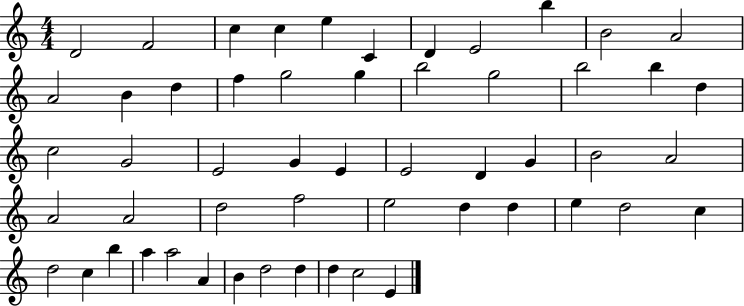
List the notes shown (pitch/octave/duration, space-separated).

D4/h F4/h C5/q C5/q E5/q C4/q D4/q E4/h B5/q B4/h A4/h A4/h B4/q D5/q F5/q G5/h G5/q B5/h G5/h B5/h B5/q D5/q C5/h G4/h E4/h G4/q E4/q E4/h D4/q G4/q B4/h A4/h A4/h A4/h D5/h F5/h E5/h D5/q D5/q E5/q D5/h C5/q D5/h C5/q B5/q A5/q A5/h A4/q B4/q D5/h D5/q D5/q C5/h E4/q